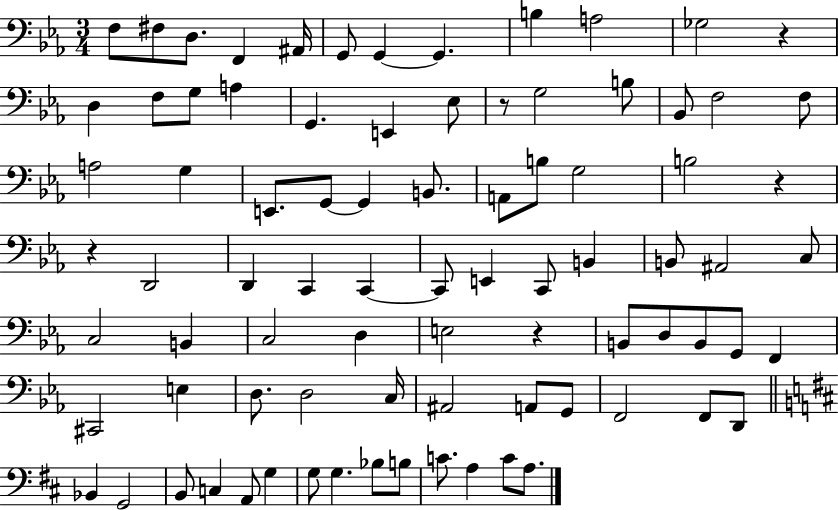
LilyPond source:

{
  \clef bass
  \numericTimeSignature
  \time 3/4
  \key ees \major
  f8 fis8 d8. f,4 ais,16 | g,8 g,4~ g,4. | b4 a2 | ges2 r4 | \break d4 f8 g8 a4 | g,4. e,4 ees8 | r8 g2 b8 | bes,8 f2 f8 | \break a2 g4 | e,8. g,8~ g,4 b,8. | a,8 b8 g2 | b2 r4 | \break r4 d,2 | d,4 c,4 c,4~ | c,8 e,4 c,8 b,4 | b,8 ais,2 c8 | \break c2 b,4 | c2 d4 | e2 r4 | b,8 d8 b,8 g,8 f,4 | \break cis,2 e4 | d8. d2 c16 | ais,2 a,8 g,8 | f,2 f,8 d,8 | \break \bar "||" \break \key d \major bes,4 g,2 | b,8 c4 a,8 g4 | g8 g4. bes8 b8 | c'8. a4 c'8 a8. | \break \bar "|."
}